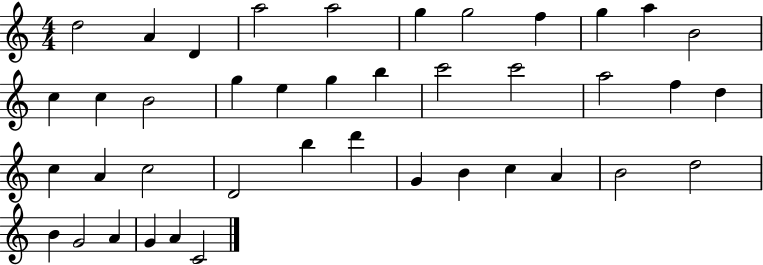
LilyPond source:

{
  \clef treble
  \numericTimeSignature
  \time 4/4
  \key c \major
  d''2 a'4 d'4 | a''2 a''2 | g''4 g''2 f''4 | g''4 a''4 b'2 | \break c''4 c''4 b'2 | g''4 e''4 g''4 b''4 | c'''2 c'''2 | a''2 f''4 d''4 | \break c''4 a'4 c''2 | d'2 b''4 d'''4 | g'4 b'4 c''4 a'4 | b'2 d''2 | \break b'4 g'2 a'4 | g'4 a'4 c'2 | \bar "|."
}